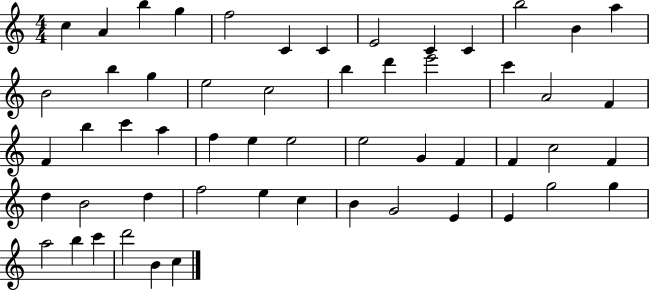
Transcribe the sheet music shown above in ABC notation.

X:1
T:
M:4/4
L:1/8
K:C
c2 A2 b2 g2 | f4 C2 C2 | E4 C2 C2 | b4 B2 a2 |
B4 b2 g2 | e4 c4 | b2 d'2 e'4 | c'2 A4 F2 |
F2 b2 c'2 a2 | f2 e2 e4 | e4 G2 F2 | F2 c4 F2 |
d2 B4 d2 | f4 e2 c2 | B2 G4 E2 | E2 g4 g2 |
a4 b2 c'2 | d'4 B2 c2 |]